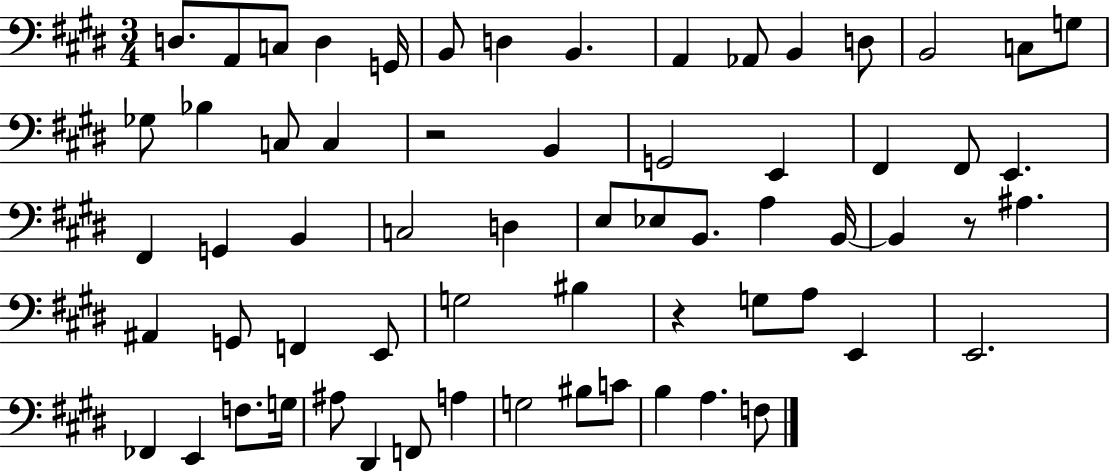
D3/e. A2/e C3/e D3/q G2/s B2/e D3/q B2/q. A2/q Ab2/e B2/q D3/e B2/h C3/e G3/e Gb3/e Bb3/q C3/e C3/q R/h B2/q G2/h E2/q F#2/q F#2/e E2/q. F#2/q G2/q B2/q C3/h D3/q E3/e Eb3/e B2/e. A3/q B2/s B2/q R/e A#3/q. A#2/q G2/e F2/q E2/e G3/h B#3/q R/q G3/e A3/e E2/q E2/h. Fb2/q E2/q F3/e. G3/s A#3/e D#2/q F2/e A3/q G3/h B#3/e C4/e B3/q A3/q. F3/e